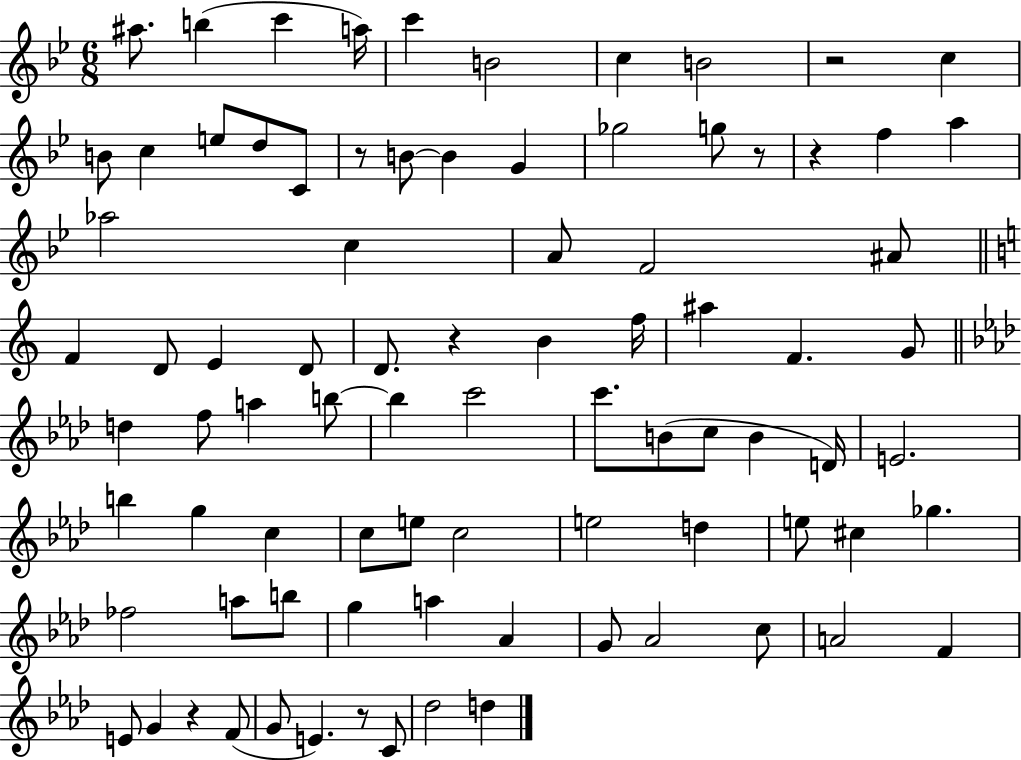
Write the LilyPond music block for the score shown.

{
  \clef treble
  \numericTimeSignature
  \time 6/8
  \key bes \major
  ais''8. b''4( c'''4 a''16) | c'''4 b'2 | c''4 b'2 | r2 c''4 | \break b'8 c''4 e''8 d''8 c'8 | r8 b'8~ b'4 g'4 | ges''2 g''8 r8 | r4 f''4 a''4 | \break aes''2 c''4 | a'8 f'2 ais'8 | \bar "||" \break \key c \major f'4 d'8 e'4 d'8 | d'8. r4 b'4 f''16 | ais''4 f'4. g'8 | \bar "||" \break \key f \minor d''4 f''8 a''4 b''8~ | b''4 c'''2 | c'''8. b'8( c''8 b'4 d'16) | e'2. | \break b''4 g''4 c''4 | c''8 e''8 c''2 | e''2 d''4 | e''8 cis''4 ges''4. | \break fes''2 a''8 b''8 | g''4 a''4 aes'4 | g'8 aes'2 c''8 | a'2 f'4 | \break e'8 g'4 r4 f'8( | g'8 e'4.) r8 c'8 | des''2 d''4 | \bar "|."
}